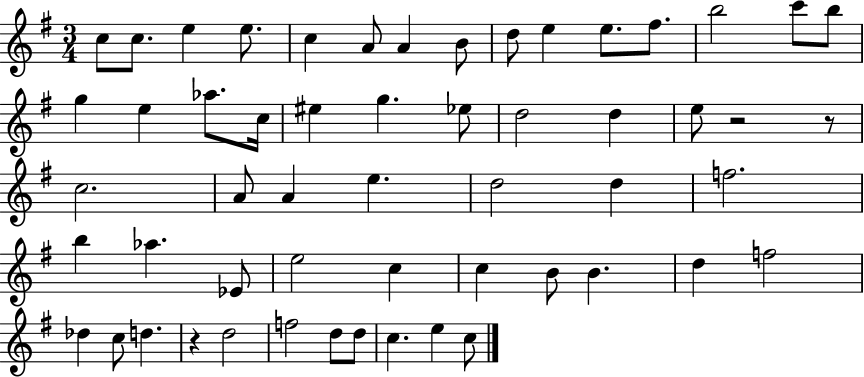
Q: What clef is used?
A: treble